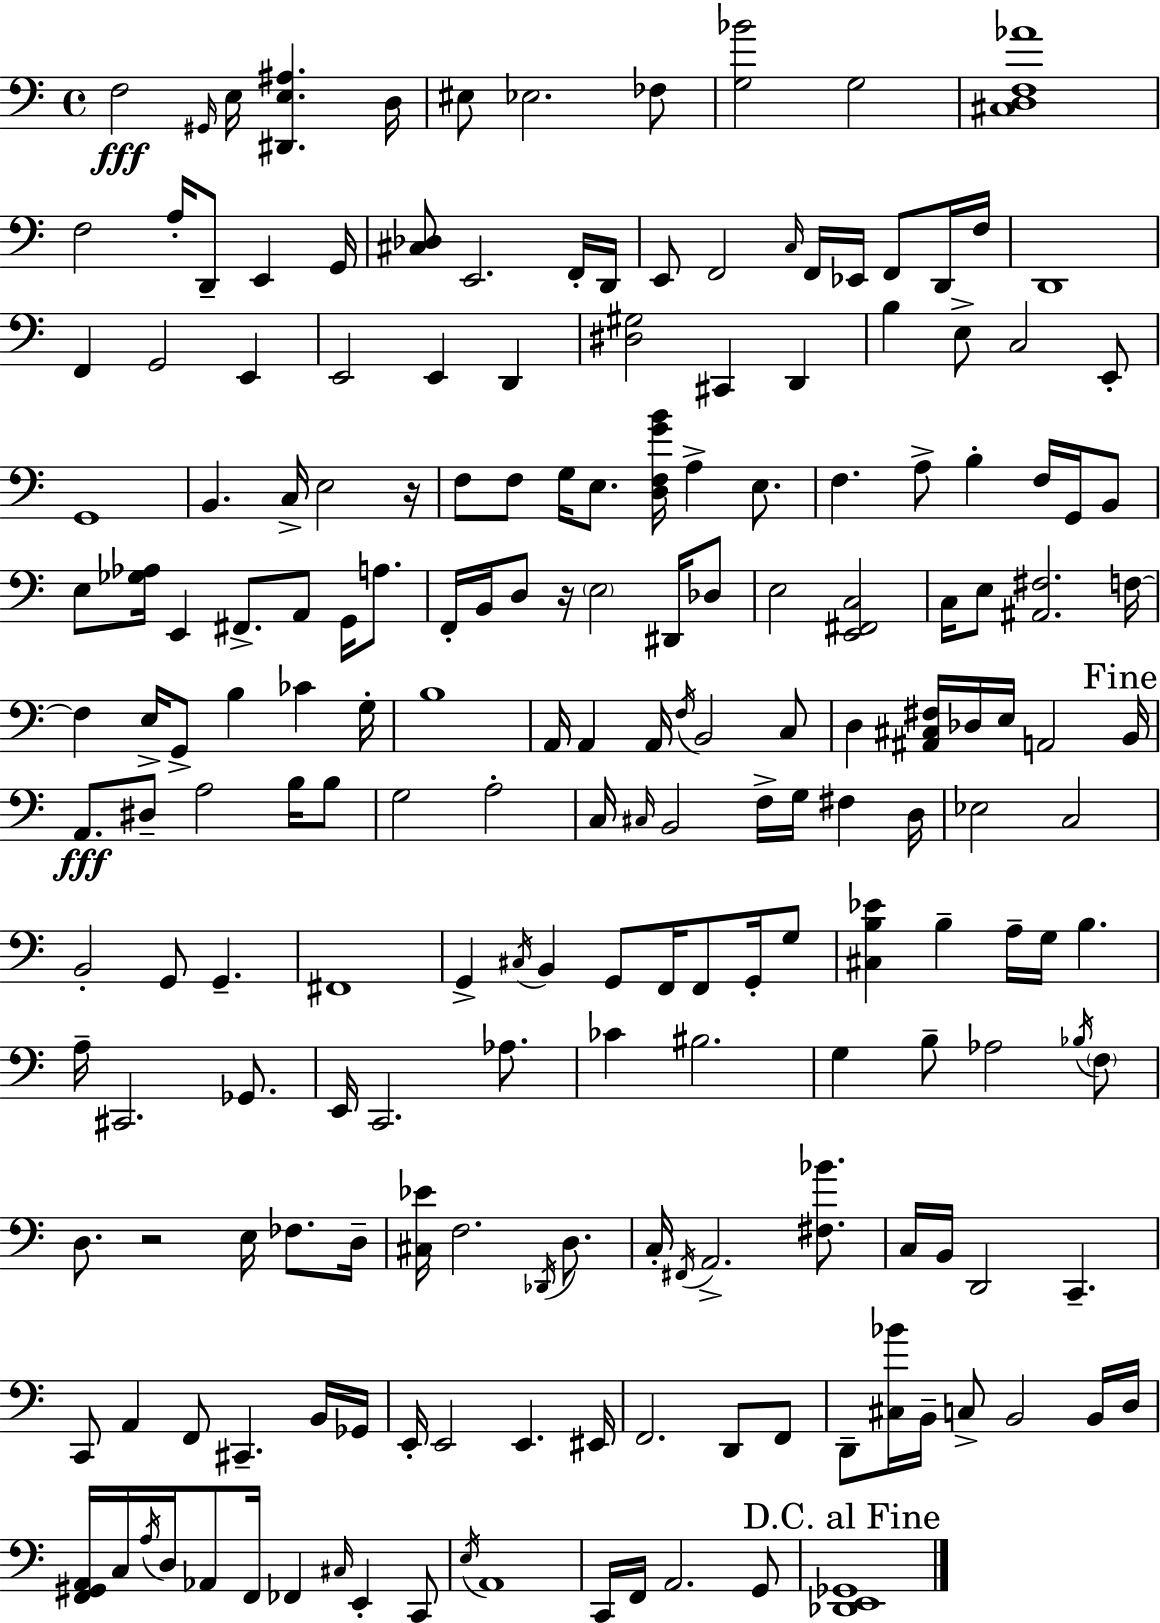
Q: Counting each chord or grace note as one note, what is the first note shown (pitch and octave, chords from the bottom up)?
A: F3